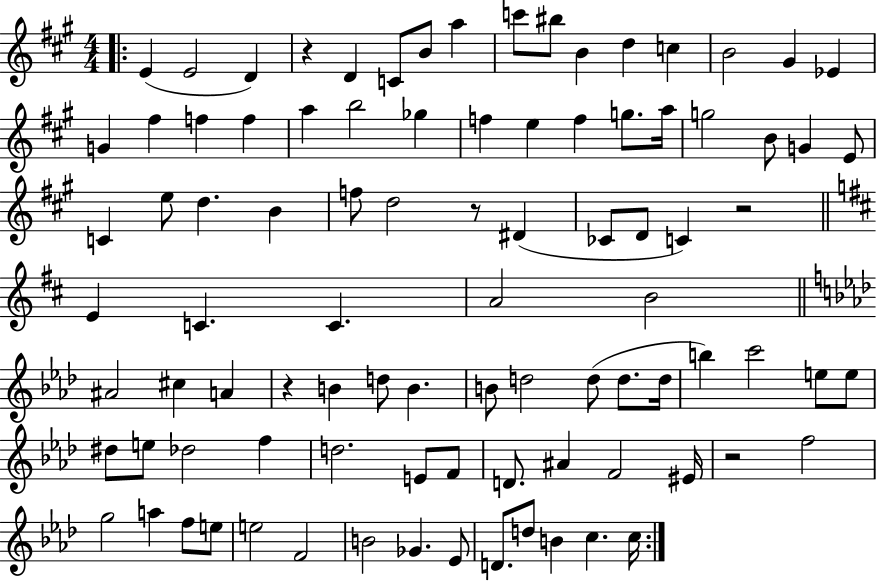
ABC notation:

X:1
T:
M:4/4
L:1/8
K:A
|: (E2 E4 D2) | z2 D2 =C B a2 | =c' ^b =B2 d2 =c2 | B4 G2 _E2 |
=G2 f2 =f2 =f2 | a2 b4 _g2 | =f2 e2 =f2 =g3/2 a/2 | =g4 B =G2 E |
=C2 e d3 B2 | =f d4 z (^D2 | _C D =C2) z4 ||
K:Bm
E2 =C3 =C3 | A4 B4 ||
K:Ab
^A4 ^c2 =A2 | z2 =B2 =d =B3 | =B =d4 (=d =d3/2 =d/2 | =b2) c'4 =e =e |
^d =e _d4 f2 | =d6 =E F | =D3/2 ^A2 F4 ^E/2 | z4 f4 |
g4 =a2 f =e | =e4 F4 | =B4 _G3 E | =D3/2 =d =B2 c3 c/2 :|